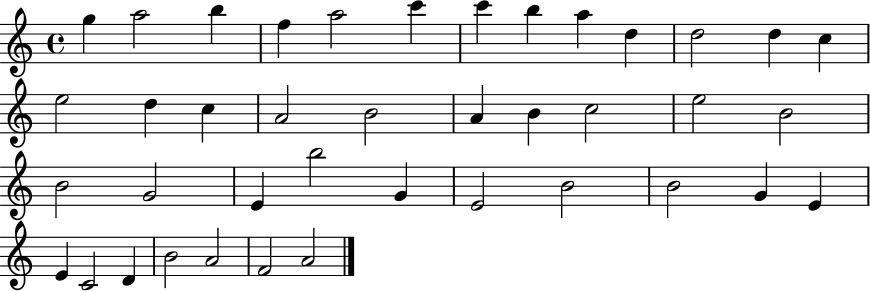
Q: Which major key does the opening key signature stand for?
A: C major